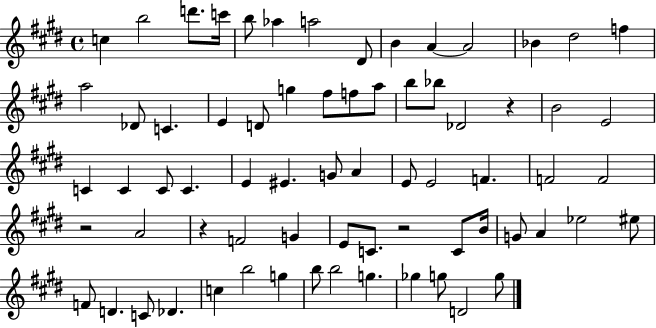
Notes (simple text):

C5/q B5/h D6/e. C6/s B5/e Ab5/q A5/h D#4/e B4/q A4/q A4/h Bb4/q D#5/h F5/q A5/h Db4/e C4/q. E4/q D4/e G5/q F#5/e F5/e A5/e B5/e Bb5/e Db4/h R/q B4/h E4/h C4/q C4/q C4/e C4/q. E4/q E#4/q. G4/e A4/q E4/e E4/h F4/q. F4/h F4/h R/h A4/h R/q F4/h G4/q E4/e C4/e. R/h C4/e B4/s G4/e A4/q Eb5/h E#5/e F4/e D4/q. C4/e Db4/q. C5/q B5/h G5/q B5/e B5/h G5/q. Gb5/q G5/e D4/h G5/e